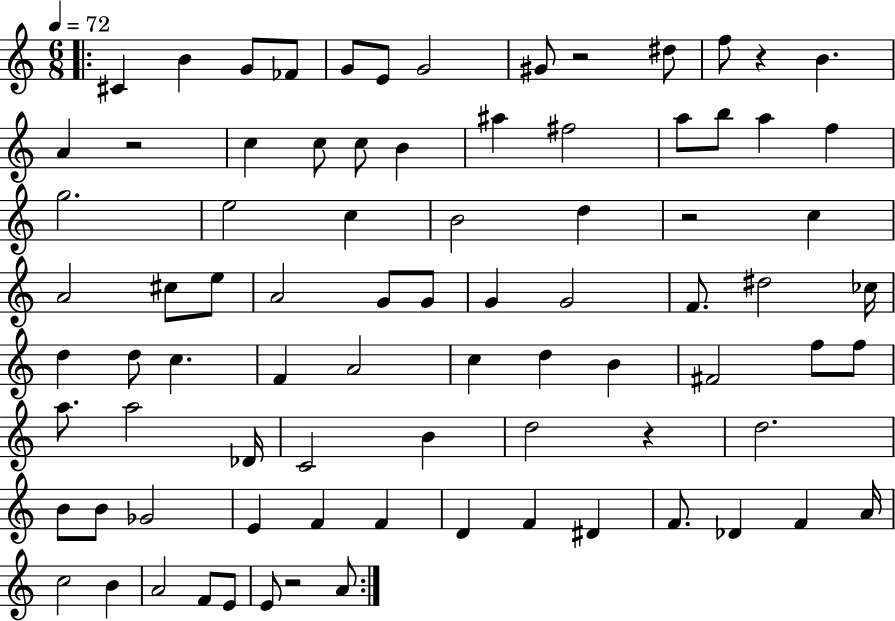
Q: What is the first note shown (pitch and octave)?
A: C#4